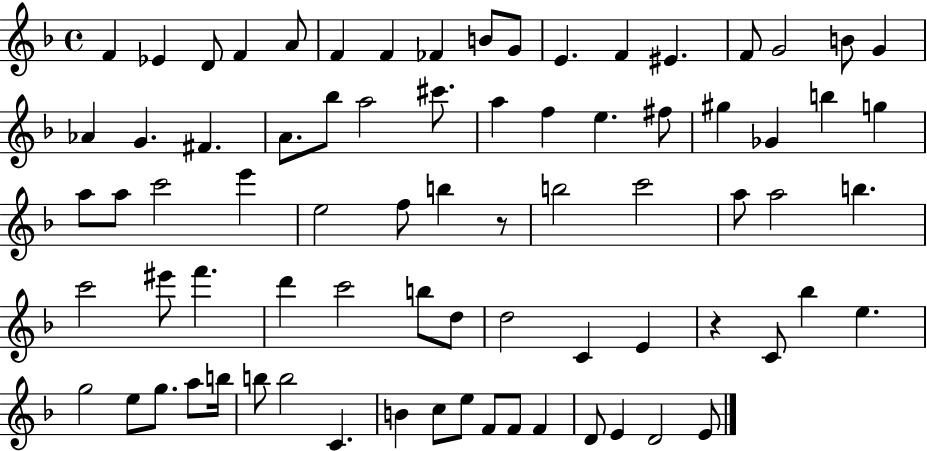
X:1
T:
M:C
L:1/8
K:F
F2 _E2 D F2 A | F2 F2 _F2 =B G | E3 F2 ^E3 | F G4 =B G2 |
_A2 G3 ^F3 | A3/2 b a4 ^c'3/2 | a2 f2 e3 ^f | ^g2 _G2 =b2 =g2 |
a a c'4 e'2 | e4 f =b2 z | =b4 c'4 | a a4 =b3 |
c'4 ^e' f'3 | d'2 c'4 =b d | d4 C2 E2 | z2 C b2 e3 |
g4 e g3/2 a =b/2 | =b =b4 C3 | =B2 c e F F F2 | D E2 D4 E |]